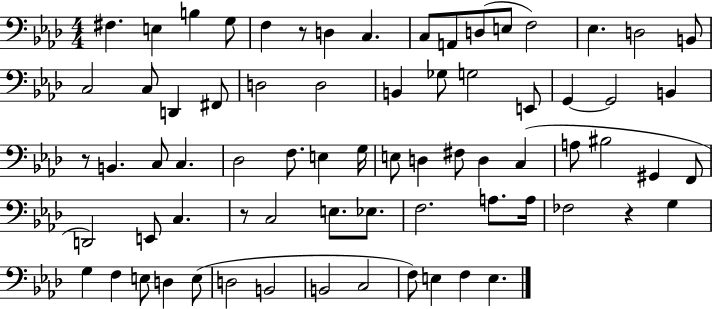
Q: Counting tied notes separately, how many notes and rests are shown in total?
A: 72